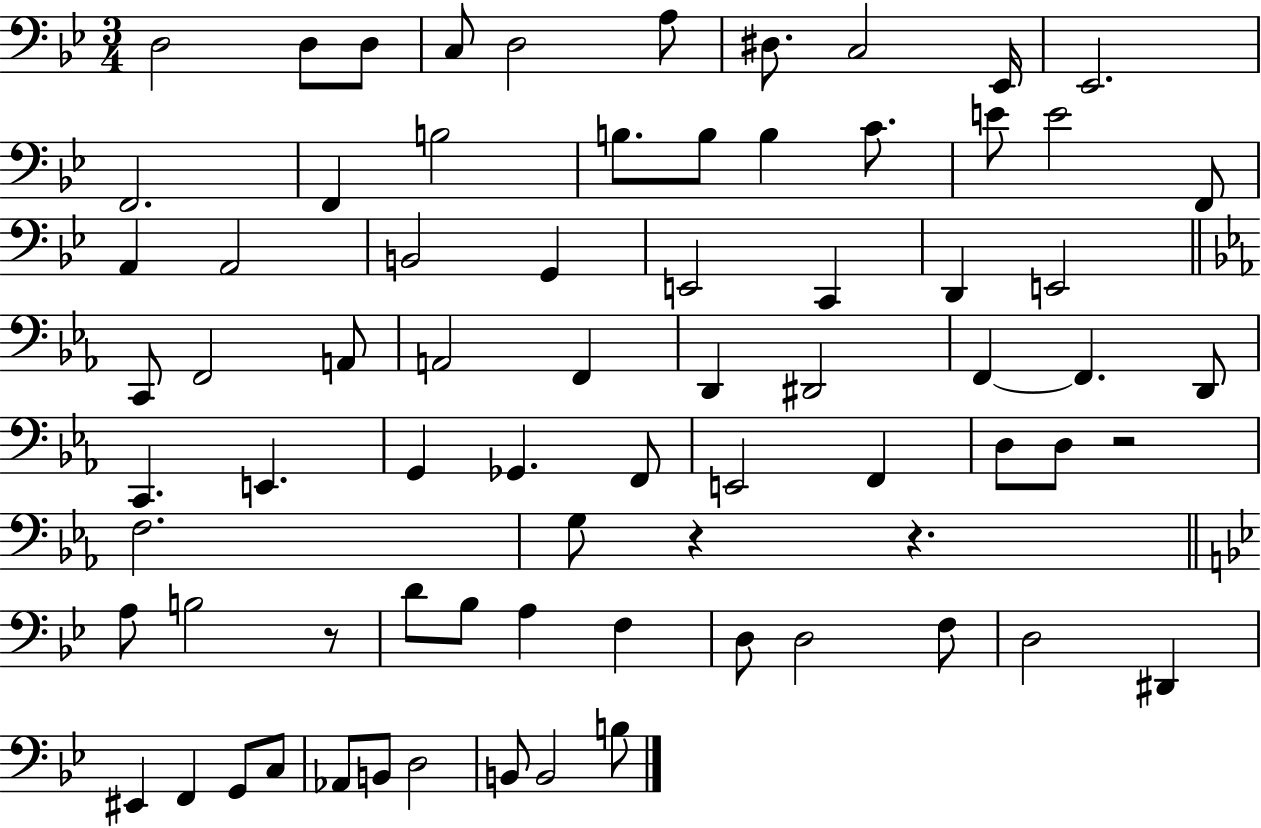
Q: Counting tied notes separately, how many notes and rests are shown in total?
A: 74